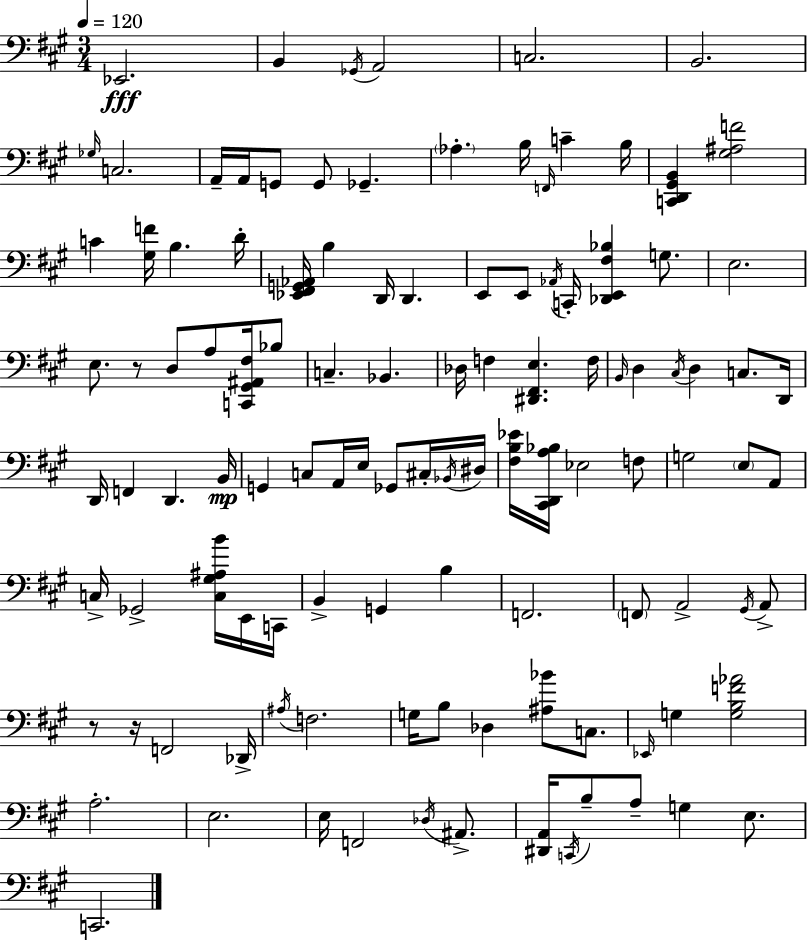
X:1
T:
M:3/4
L:1/8
Q:1/4=120
K:A clef=bass
!fff!_E,,6 | B,,2 {/_G,,/2} A,,4 | =C,6 | B,,6 |
{_G,/2} =C,6 | !tenuto!A,,/2 A,,/2 =G,, =G,, !tenuto!_G,,3 | ._A,3 B,/2 {=F,,/2} !tenuto!=C2 B,/2 | [=C,,D,,G,,B,,]2 [G,^A,=F]4 |
=C2 [G,=F]/2 B,3 .D/2 | [_E,,F,,=G,,_A,,]/2 B,2 D,,/2 D,,3 | E,, E,, {/_A,,/2} .=C,,/2 [_D,,E,,F,_B,]2 =G,3/2 | E,6 |
E,3/2 z D, A, [=C,,G,,^A,,F,]/2 _B, | !tenuto!=C,3 _B,,3 | _D,/2 =F,2 [^D,,^F,,E,]3 =F,/2 | {B,,/2} D,2 {/C,/2} D,2 =C,3/2 D,,/2 |
D,,/2 =F,,2 D,,3 !mp!B,,/2 | =G,,2 =C, A,,/2 E,/2 _G,, .^C,/2 {/_B,,/2} ^D,/2 | [F,B,_E]/2 [C,,D,,A,_B,]/2 _E,4 =F, | =G,4 E, A,, |
!accent!=C,/2 !accent!_G,,4 [=C,^G,^A,B]/2 E,,/2 =C,,/2 | !accent!B,,2 =G,,2 B,2 | =F,,6 | =F,, !accent!A,,4 {/G,,/2} !accent!A,, |
z z/2 =F,,4 !accent!_D,,/2 | {/^A,/2} =F,6 | =G,/2 B, _D,2 [^A,_B] =C,3/2 | {_E,,/2} =G,2 [=G,B,=F_A]4 |
.A,6 | E,6 | E,/2 =F,,4 {/_D,/2} !accent!^A,,3/2 | [^D,,A,,]/2 {/=C,,/2} !tenuto!B, !tenuto!A, =G,2 E,3/2 |
=C,,6 |]